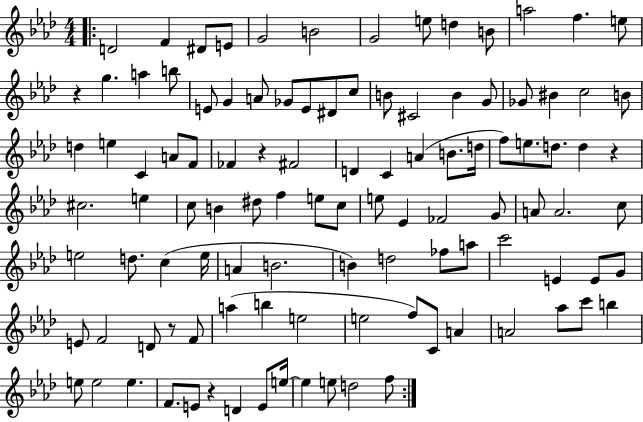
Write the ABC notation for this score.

X:1
T:
M:4/4
L:1/8
K:Ab
|: =D4 F2 ^D =E | G4 =B4 | G4 =e =d2 =B | =a4 f3 =e |
z2 g3 =a2 =b | =E G2 =A _G =E ^D c | =B ^C4 =B2 G | _G ^B2 c4 =B |
=d2 =e2 C2 =A F | _F2 z2 ^F4 | =D2 C2 (=A2 =B3/2 =d/2 | f) =e3/2 =d3/2 =d2 z2 |
^c6 =e2 | c =B2 ^d f2 =e c | =e _E2 _F4 G | =A =A6 c |
=e4 =d3/2 (c2 =e/2 | =A2 =B6 | =B2) =d4 _f =a | c'4 =E2 =E G |
=E F4 =D z F | (=a2 =b2 =e4 | =e4 f) C =A2 | =A4 _a c' =b2 |
=e =e4 =e3 | F3/2 =E z2 =D2 =E =e/2- | =e2 =e =d4 f :|